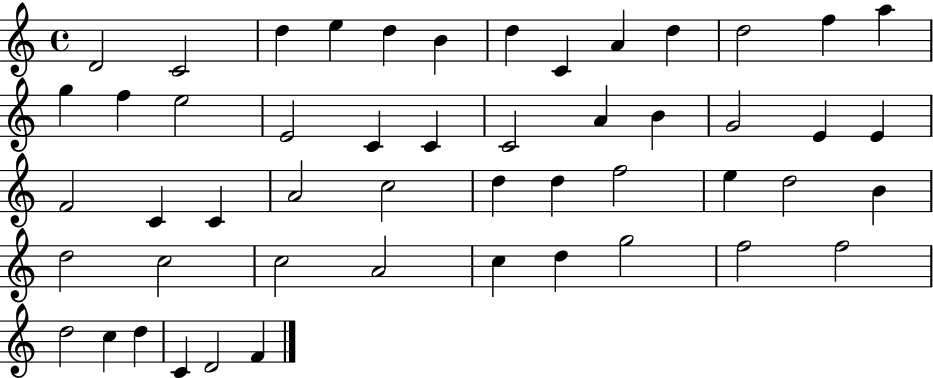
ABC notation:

X:1
T:
M:C
L:1/8
K:C
D4 C4 | d2 e2 d2 B2 | d2 C2 A2 d2 | d4 f2 a2 |
g2 f2 e4 | E4 C2 C2 | C4 A2 B2 | G4 E2 E2 |
F4 C2 C2 | A4 c4 | d2 d2 f4 | e2 d4 B2 |
d4 c4 | c4 A4 | c2 d2 g4 | f4 f4 |
d4 c2 d2 | C2 D4 F2 |]